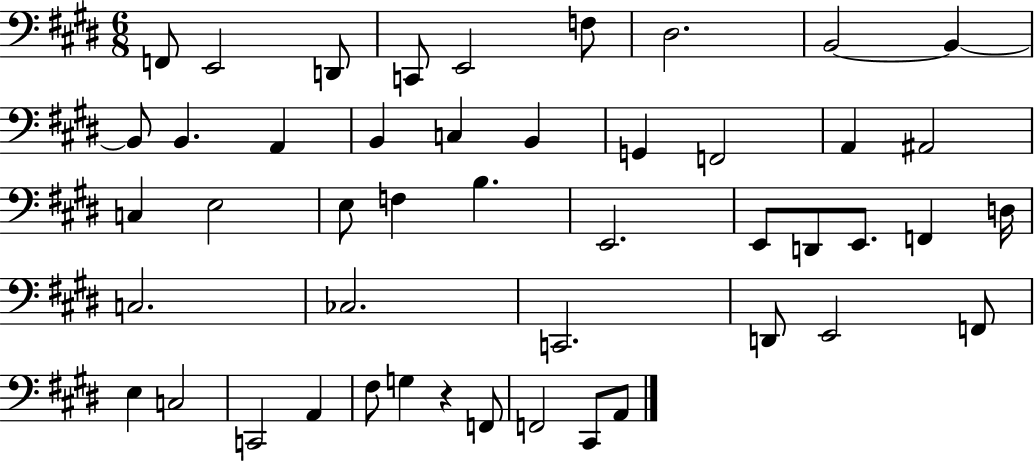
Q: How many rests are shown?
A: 1